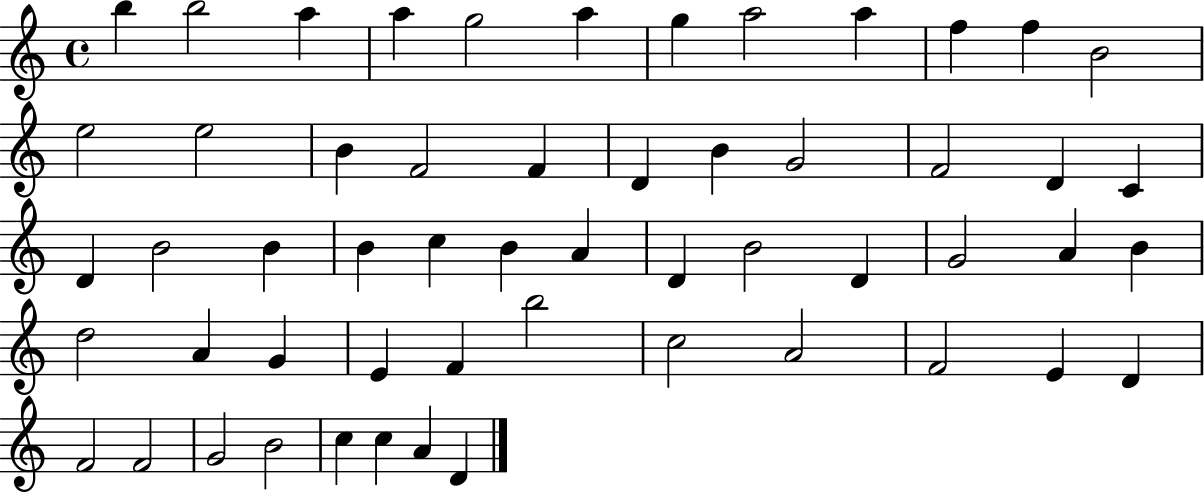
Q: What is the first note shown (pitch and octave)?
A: B5